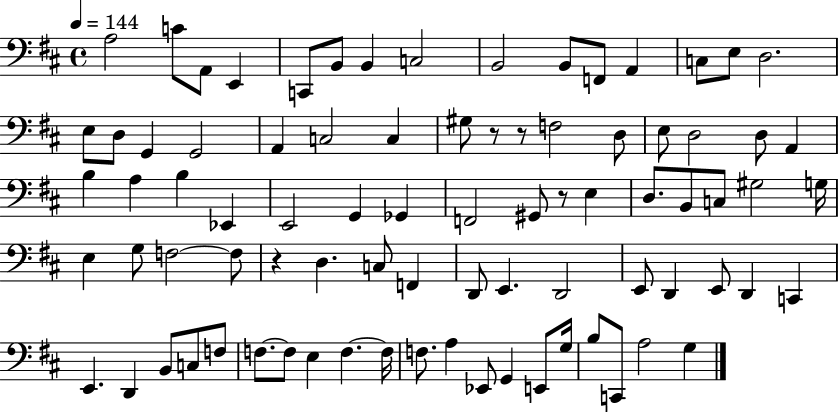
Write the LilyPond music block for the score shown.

{
  \clef bass
  \time 4/4
  \defaultTimeSignature
  \key d \major
  \tempo 4 = 144
  a2 c'8 a,8 e,4 | c,8 b,8 b,4 c2 | b,2 b,8 f,8 a,4 | c8 e8 d2. | \break e8 d8 g,4 g,2 | a,4 c2 c4 | gis8 r8 r8 f2 d8 | e8 d2 d8 a,4 | \break b4 a4 b4 ees,4 | e,2 g,4 ges,4 | f,2 gis,8 r8 e4 | d8. b,8 c8 gis2 g16 | \break e4 g8 f2~ f8 | r4 d4. c8 f,4 | d,8 e,4. d,2 | e,8 d,4 e,8 d,4 c,4 | \break e,4. d,4 b,8 c8 f8 | f8.~ f8 e4 f4.~ f16 | f8. a4 ees,8 g,4 e,8 g16 | b8 c,8 a2 g4 | \break \bar "|."
}